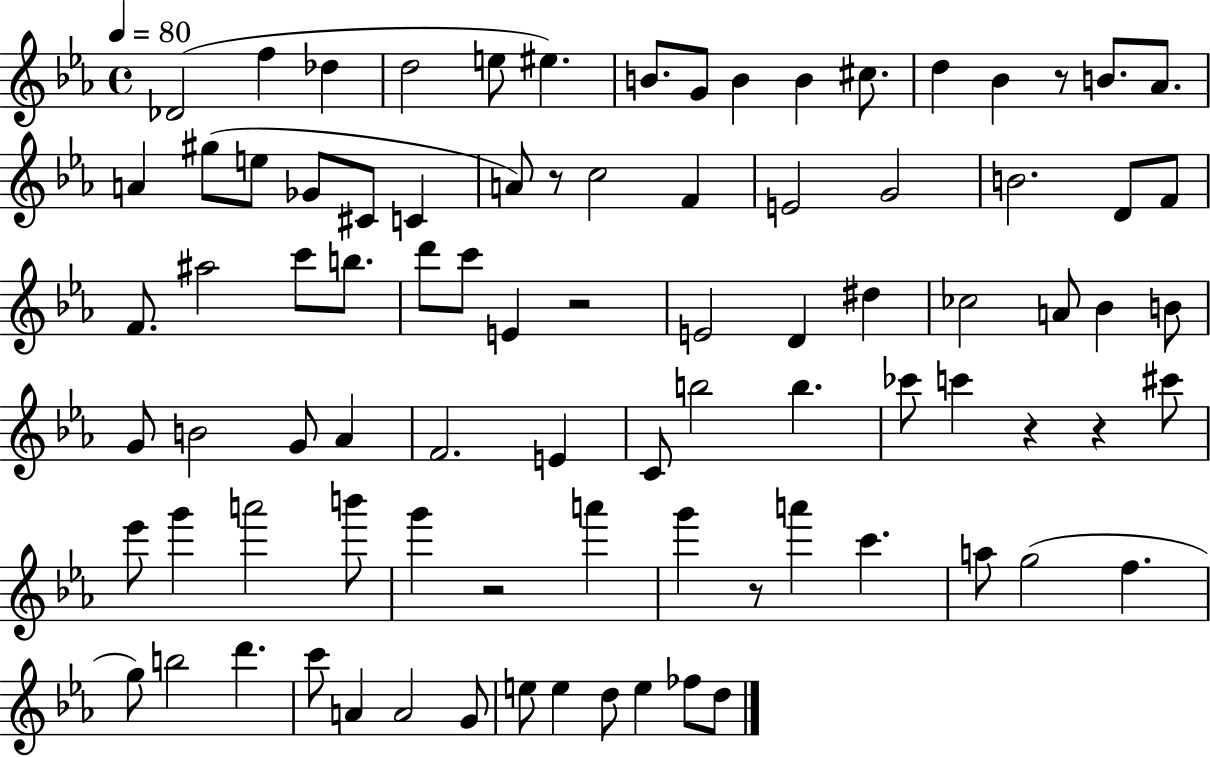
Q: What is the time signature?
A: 4/4